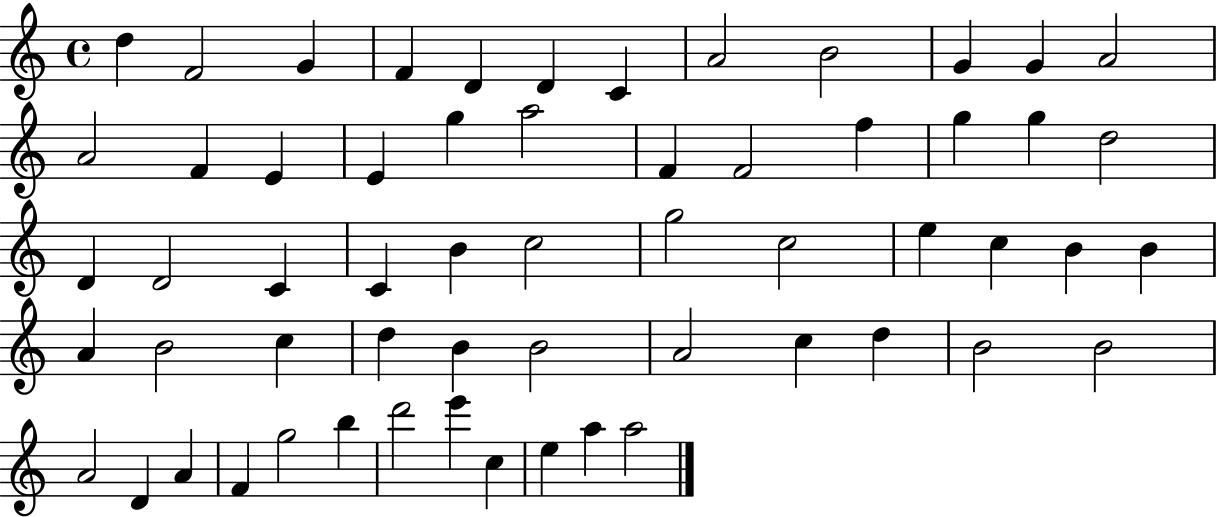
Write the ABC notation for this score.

X:1
T:
M:C
L:1/8
K:C
d2 F4 G2 | F2 D2 D2 C2 | A4 B4 | G2 G2 A4 |
A4 F2 E2 | E2 g2 a4 | F2 F4 f2 | g2 g2 d4 |
D2 D4 C2 | C2 B2 c4 | g4 c4 | e2 c2 B2 B2 |
A2 B4 c2 | d2 B2 B4 | A4 c2 d2 | B4 B4 |
A4 D2 A2 | F2 g4 b2 | d'4 e'2 c2 | e2 a2 a4 |]